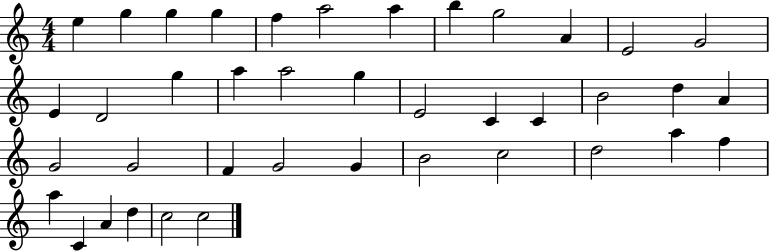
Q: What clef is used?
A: treble